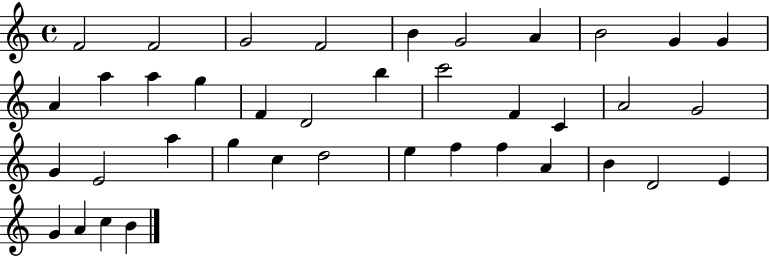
{
  \clef treble
  \time 4/4
  \defaultTimeSignature
  \key c \major
  f'2 f'2 | g'2 f'2 | b'4 g'2 a'4 | b'2 g'4 g'4 | \break a'4 a''4 a''4 g''4 | f'4 d'2 b''4 | c'''2 f'4 c'4 | a'2 g'2 | \break g'4 e'2 a''4 | g''4 c''4 d''2 | e''4 f''4 f''4 a'4 | b'4 d'2 e'4 | \break g'4 a'4 c''4 b'4 | \bar "|."
}